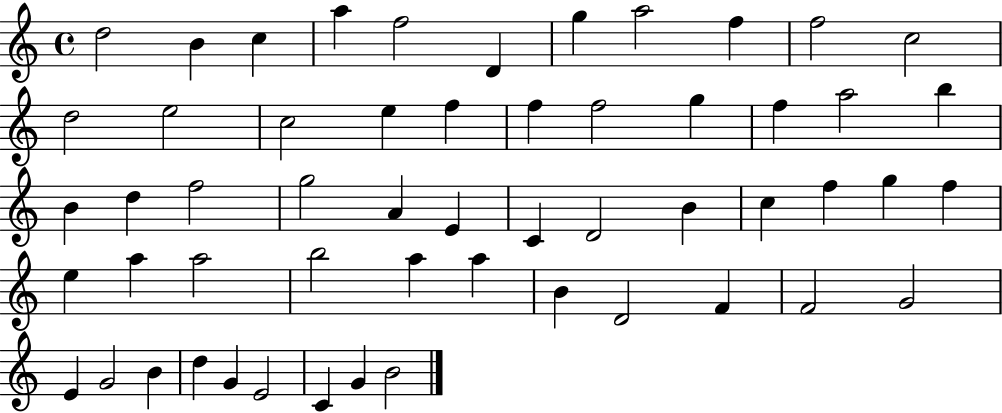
{
  \clef treble
  \time 4/4
  \defaultTimeSignature
  \key c \major
  d''2 b'4 c''4 | a''4 f''2 d'4 | g''4 a''2 f''4 | f''2 c''2 | \break d''2 e''2 | c''2 e''4 f''4 | f''4 f''2 g''4 | f''4 a''2 b''4 | \break b'4 d''4 f''2 | g''2 a'4 e'4 | c'4 d'2 b'4 | c''4 f''4 g''4 f''4 | \break e''4 a''4 a''2 | b''2 a''4 a''4 | b'4 d'2 f'4 | f'2 g'2 | \break e'4 g'2 b'4 | d''4 g'4 e'2 | c'4 g'4 b'2 | \bar "|."
}